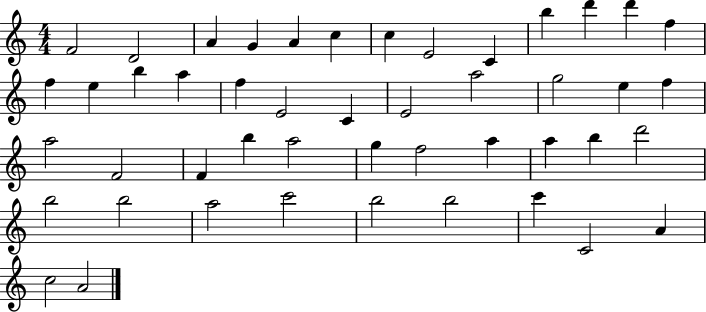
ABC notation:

X:1
T:
M:4/4
L:1/8
K:C
F4 D4 | A2 G2 A2 c2 | c2 E4 C2 | b2 d'2 d'2 f2 |
f2 e2 b2 a2 | f2 E4 C2 | E4 a4 | g4 e2 f2 |
a4 F4 | F2 b2 a4 | g2 f4 a2 | a2 b2 d'4 |
b4 b4 | a4 c'4 | b4 b4 | c'2 C4 A2 |
c4 A4 |]